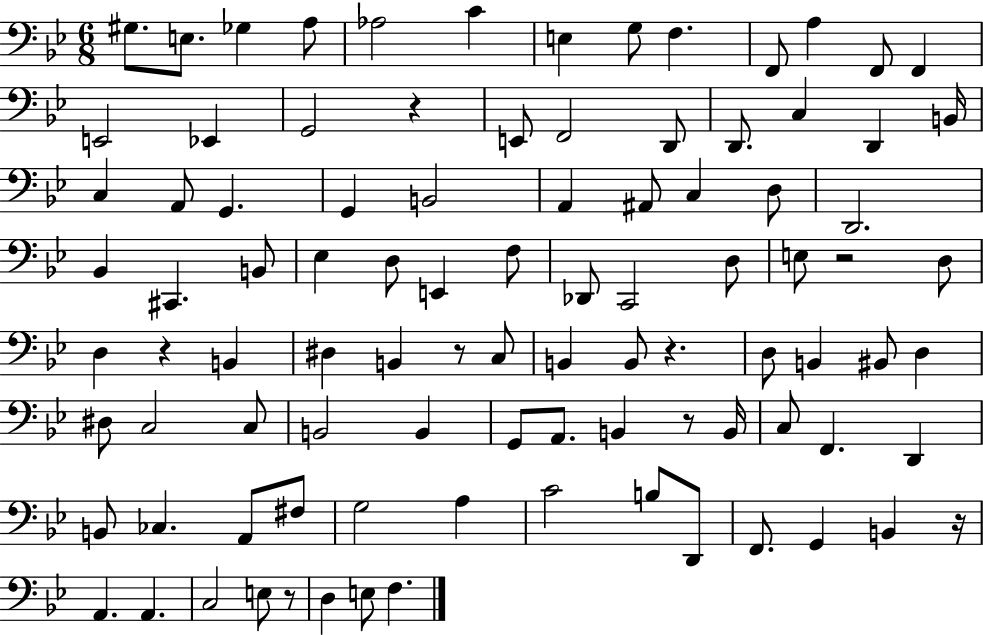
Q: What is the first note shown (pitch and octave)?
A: G#3